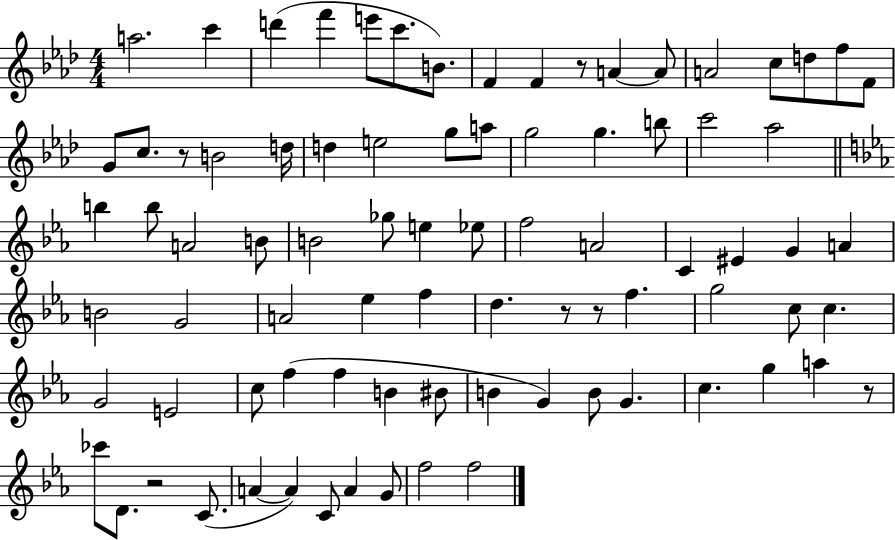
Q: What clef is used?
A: treble